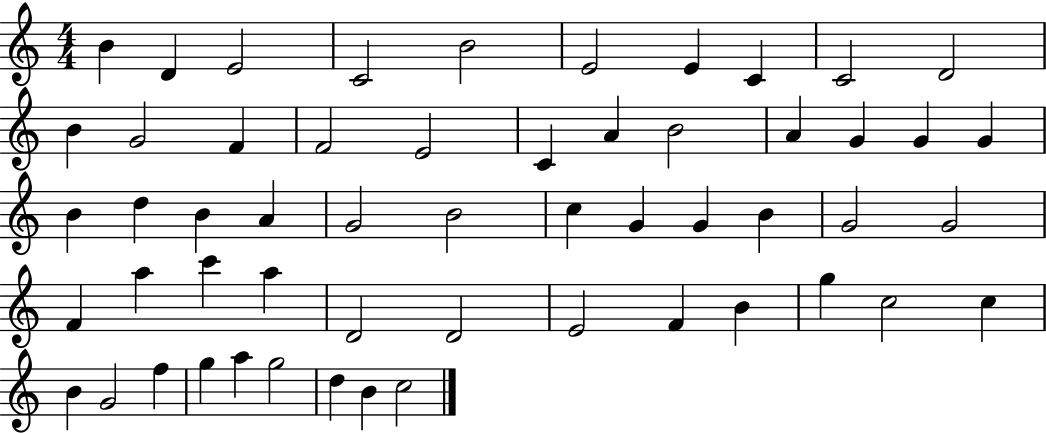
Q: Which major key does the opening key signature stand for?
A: C major